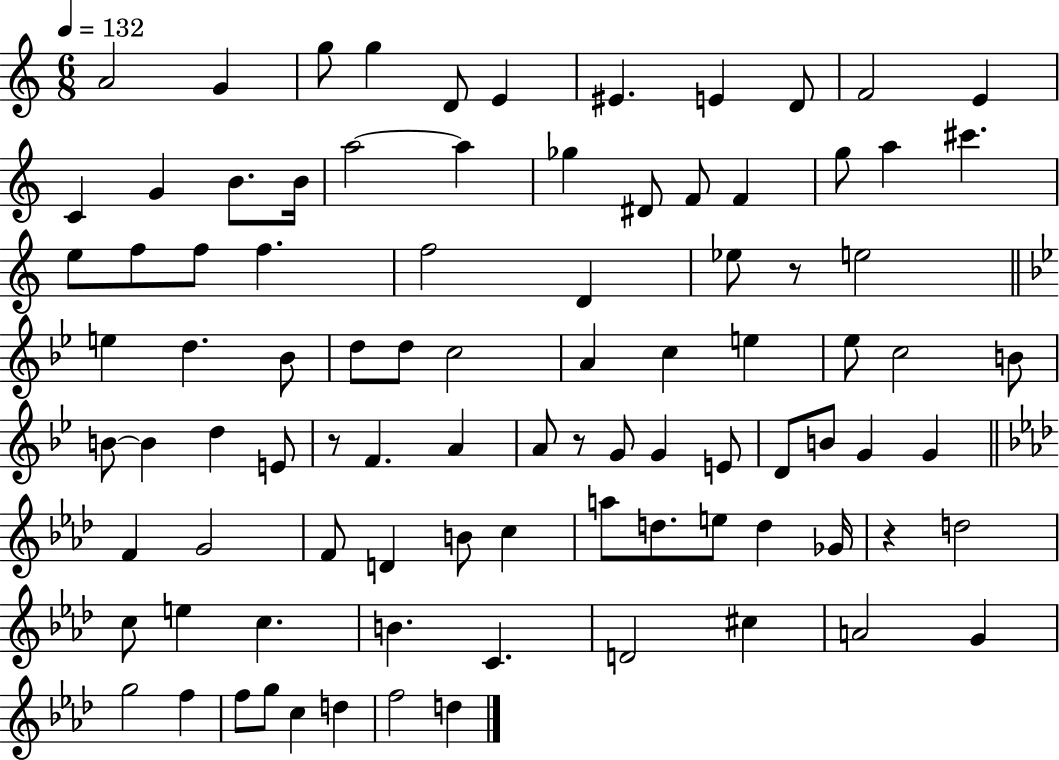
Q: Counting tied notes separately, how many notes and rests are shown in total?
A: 91